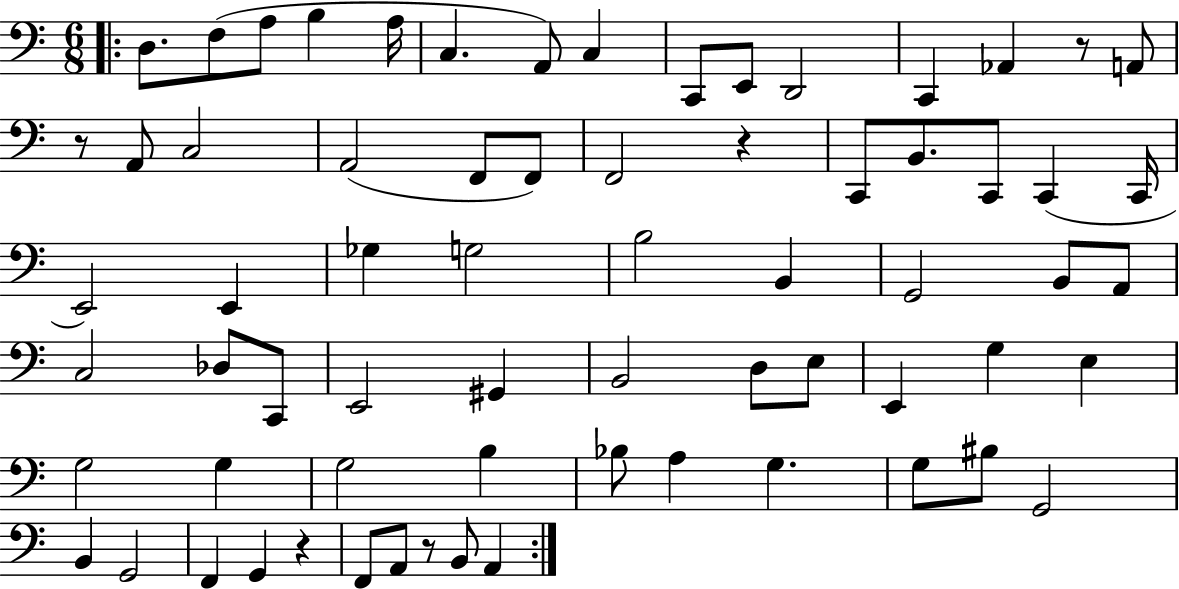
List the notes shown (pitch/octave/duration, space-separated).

D3/e. F3/e A3/e B3/q A3/s C3/q. A2/e C3/q C2/e E2/e D2/h C2/q Ab2/q R/e A2/e R/e A2/e C3/h A2/h F2/e F2/e F2/h R/q C2/e B2/e. C2/e C2/q C2/s E2/h E2/q Gb3/q G3/h B3/h B2/q G2/h B2/e A2/e C3/h Db3/e C2/e E2/h G#2/q B2/h D3/e E3/e E2/q G3/q E3/q G3/h G3/q G3/h B3/q Bb3/e A3/q G3/q. G3/e B#3/e G2/h B2/q G2/h F2/q G2/q R/q F2/e A2/e R/e B2/e A2/q